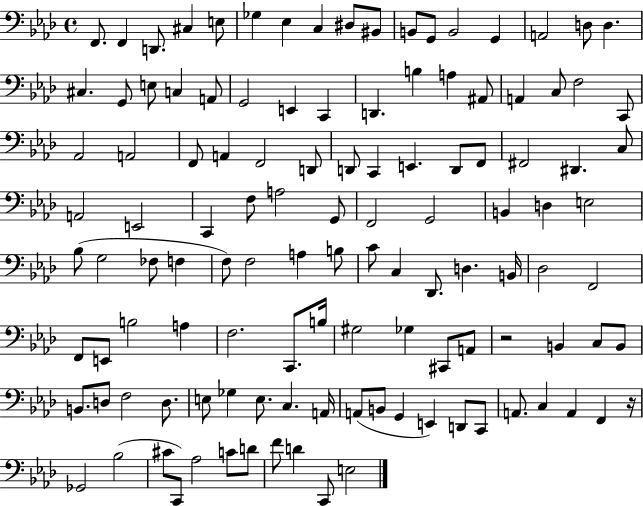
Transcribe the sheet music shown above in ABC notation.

X:1
T:
M:C
L:1/8
K:Ab clef=bass
F,,3/2 F,,2 =D,,3/2 ^C,2 =E, | _G,2 E,2 C,2 ^D, ^B,, | =B,, G,, =B,,4 G,,2 | =A,,4 =D, =D,3 |
^C,3 G,, =E, =C,2 =A,, | G,,4 =E,,2 C,,2 | =D,,3 =B,2 =A,2 ^A,, | =A,,2 C, F,4 C,, |
A,,4 =A,,4 | F,, =A,,2 F,,4 =D,, | =D,, C,,2 =E,,3 =D,, F,, | ^F,,4 ^D,,3 C, |
=A,,4 =E,,4 | C,,2 F, =A,4 G,, | F,,4 G,,4 | =B,,2 =D,2 =E,4 |
(B, G,4 _F, =F,2 | F,) F,4 =A,2 =B, | C C,2 D,,3/2 =D,3 =B,,/2 | D,4 F,,4 |
F,, =E,, =B,4 =A,2 | F,6 C,,3/2 =B,/2 | ^G,4 _G,2 ^C,, =A,, | z4 =B,,2 C, =B,, |
=B,,3/2 =D, F,4 =D,3/2 | =E, _G,2 =E,3/2 C,3 =A,,/2 | (=A,, =B,, G,,2 =E,,2) =D,, C,, | =A,,3/2 C,2 =A,,2 F,,2 z/2 |
_G,,4 (B,4 | ^C =C,,) A,4 =C =D | F =D2 C,, =E,4 |]